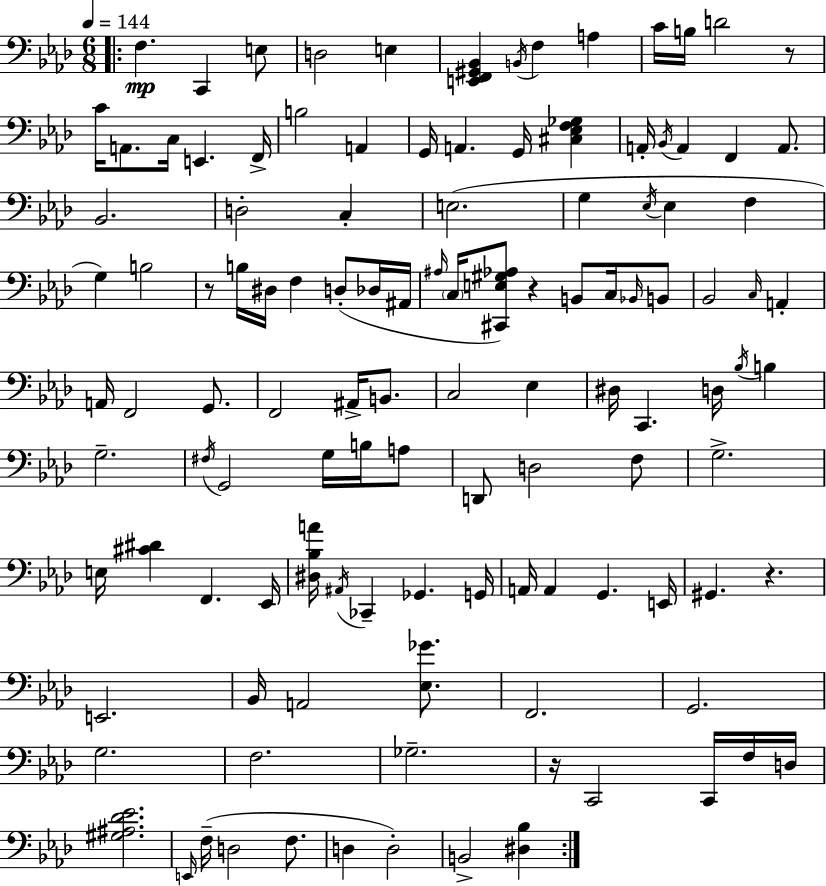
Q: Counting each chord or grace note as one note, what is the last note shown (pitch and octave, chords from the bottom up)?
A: [D#3,Bb3]